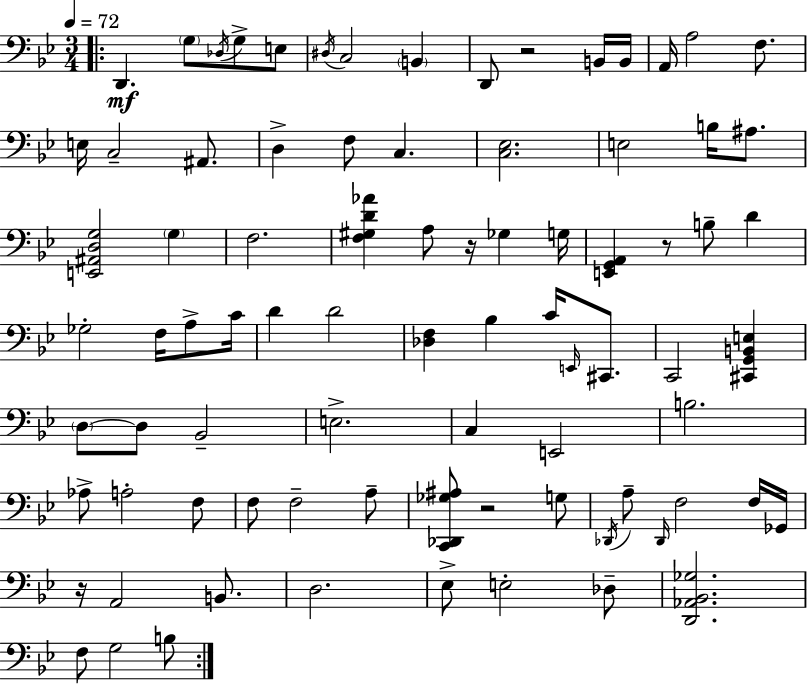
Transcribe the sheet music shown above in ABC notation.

X:1
T:
M:3/4
L:1/8
Q:1/4=72
K:Bb clef=bass
|: !mf!D,,3 G, {/_D,/2} !accent!G, =E, | {/^D,/2} C,4 =B,,2 | D,, z4 =B,,/2 =B,,/2 | A,,/2 A,4 F,3/2 |
=E,/2 !tenuto!C,4 ^A,,3/2 | !accent!D,2 F, C,3 | [C,E,]6 | =E,4 =B,/2 ^A,3/2 |
[=E,,^A,,D,G,]4 G,2 | F,6 | [F,^G,D_A]2 =A, z/2 _G,2 =G,/2 | [=E,,G,,A,,]2 z !tenuto!=B, D2 |
._G,4 F,/2 !accent!A, C/2 | D2 D4 | [_D,F,]2 B,2 C/2 {=E,,/2} ^C,,3/2 | C,,4 [^C,,G,,=B,,=E,]2 |
D,- D, !tenuto!B,,4 | !accent!=E,6 | C,2 =E,,4 | =B,6 |
!accent!_A, .=A,4 F, | F, !tenuto!F,4 !tenuto!A, | [C,,_D,,_G,^A,] z4 =G, | {/_D,,/2} !tenuto!A, {_D,,/2} F,4 F,/2 _G,,/2 |
z/2 A,,4 =B,,3/2 | D,6 | !accent!E, .=E,4 !tenuto!_D, | [D,,_A,,B,,_G,]6 |
F, G,4 =B, :|